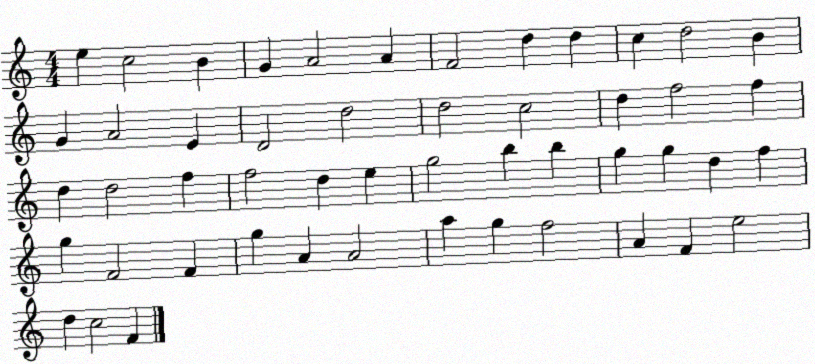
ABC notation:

X:1
T:
M:4/4
L:1/8
K:C
e2 c4 B2 | G2 A4 A2 | F4 d2 d2 | c2 d4 B2 |
G2 A4 E2 | D4 d4 | d4 c4 | d2 f4 f2 |
d2 d4 f2 | f4 d2 e2 | g4 b2 b2 | g2 g2 d2 f2 |
g2 F4 F2 | g2 A2 A4 | a2 g2 f4 | A2 F2 e4 |
d2 c4 F2 |]